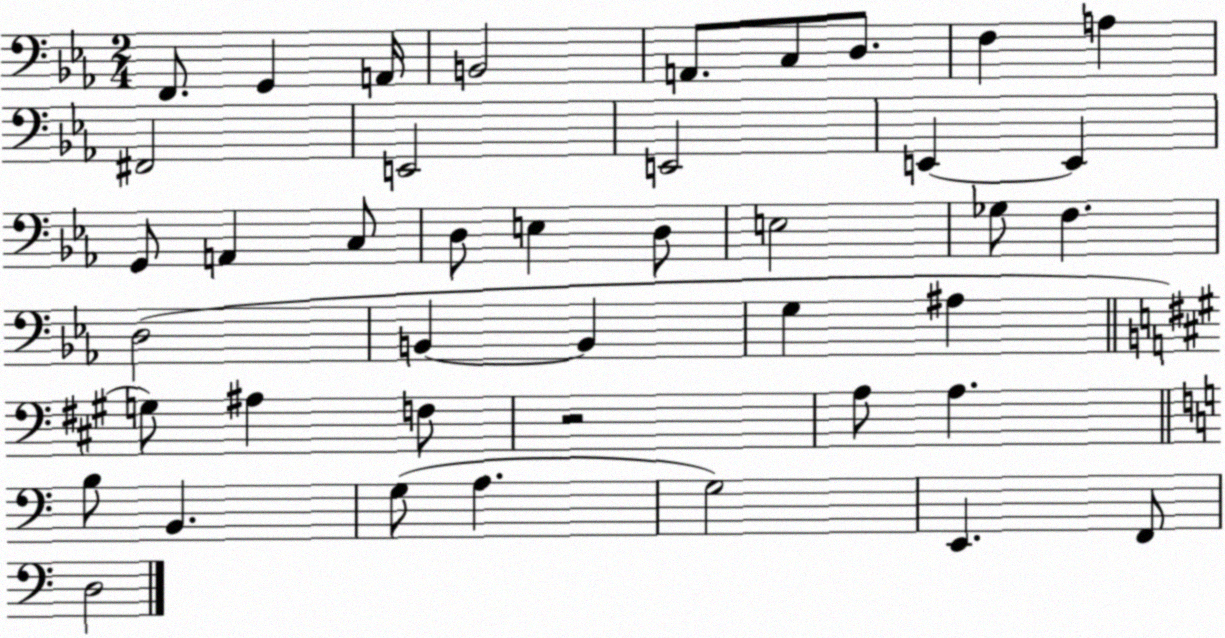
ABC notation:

X:1
T:
M:2/4
L:1/8
K:Eb clef=bass
F,,3/2 G,,2 =A,,/2 | =B,,4 | =A,,3/2 C, D,3/2 | F,2 =A,2 |
^F,,4 | =E,,4 | =E,,4 | =E,,2- =E,,2 |
G,, =A,,2 C, | D, =E,2 D, | =E,4 | _G, F,3 |
(D,4 | =B,,2- =B,,2 | G,2 ^A,2 ||
K:A clef=bass
=G,) ^A,2 =F, | z4 | A, A,3 ||
K:C clef=bass
B, B,,3 | (G, A,3 | G,4) | E,,3 F,, |
D,4 |]